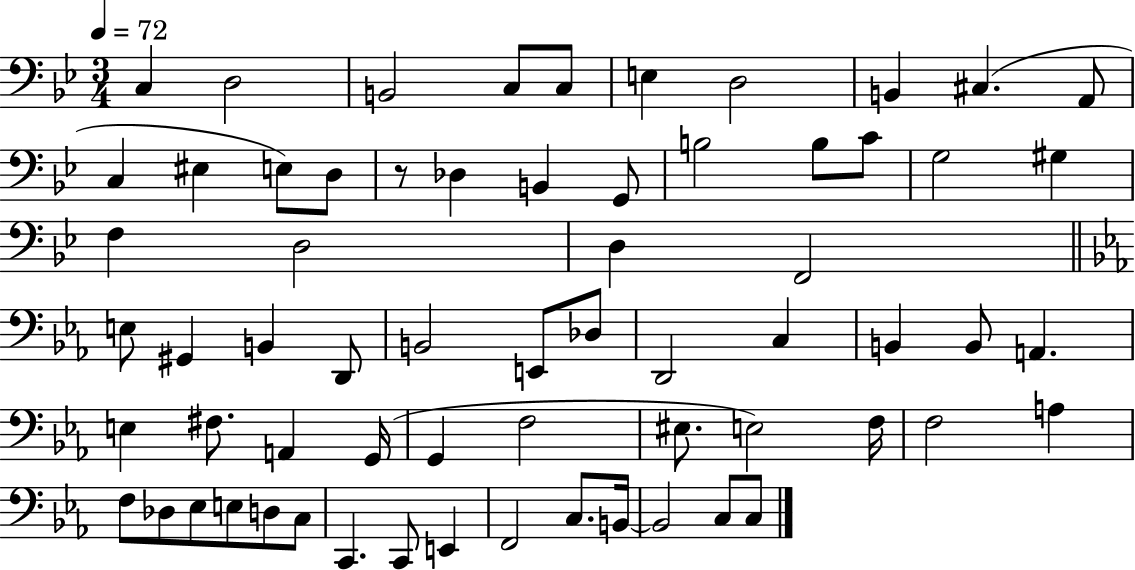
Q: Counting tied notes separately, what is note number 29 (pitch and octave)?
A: B2